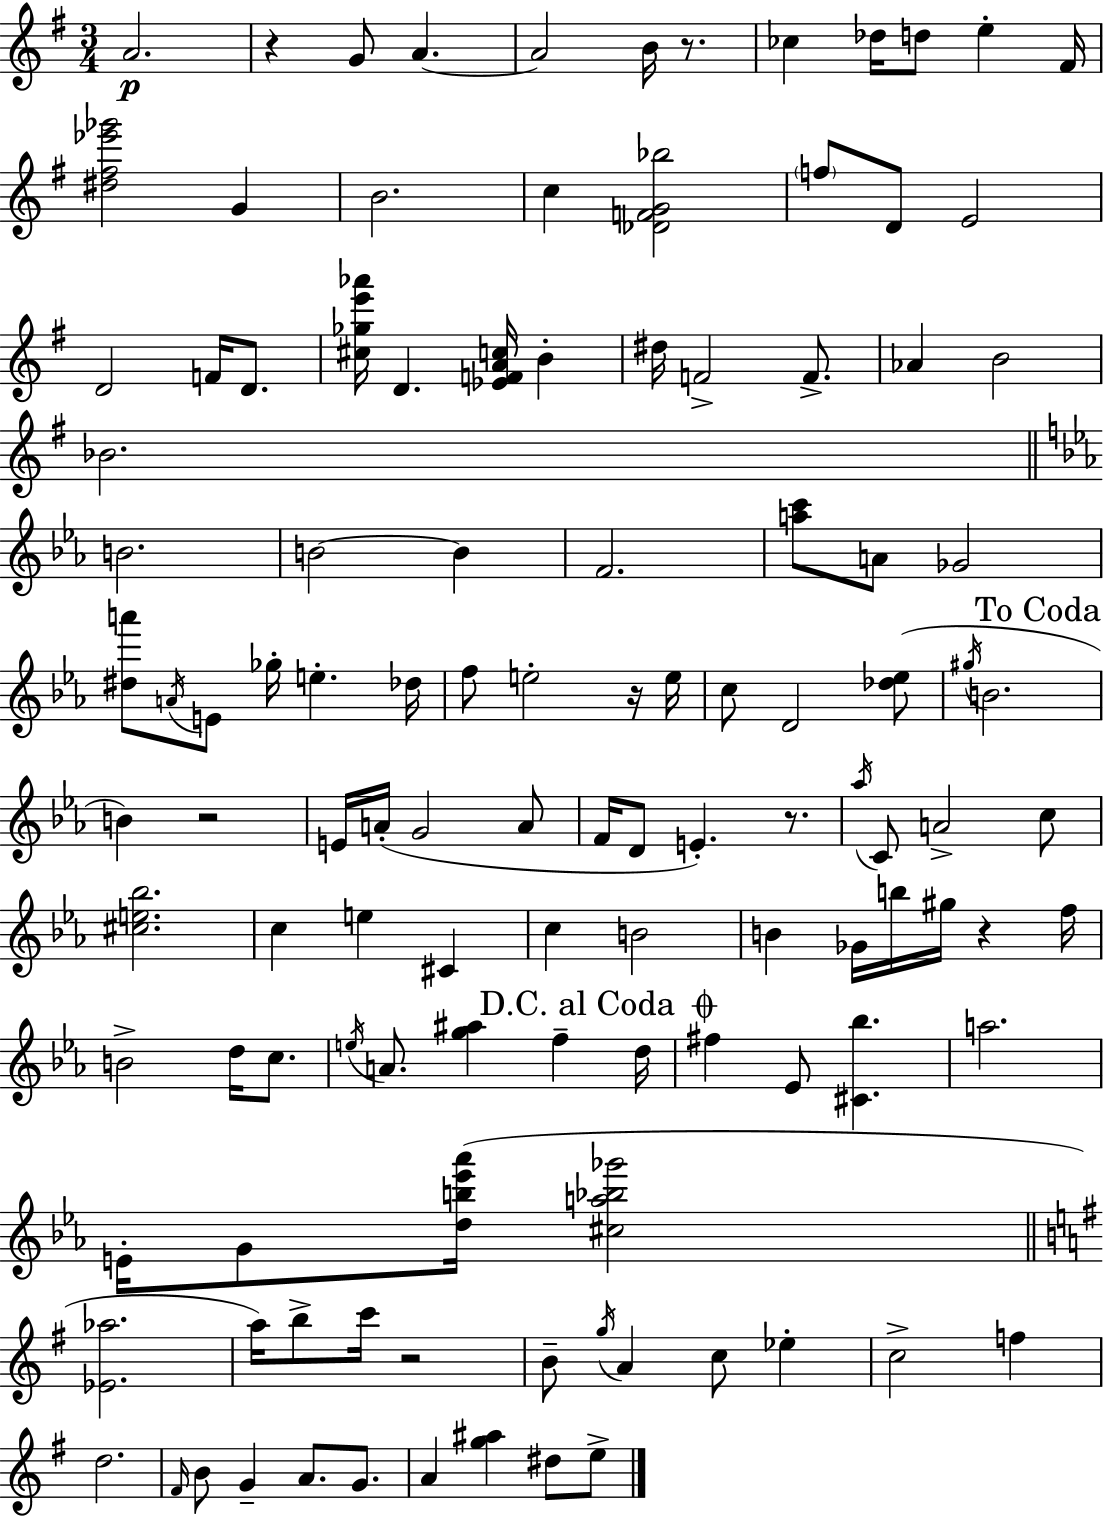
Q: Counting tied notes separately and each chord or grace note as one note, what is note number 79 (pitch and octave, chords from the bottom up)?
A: E5